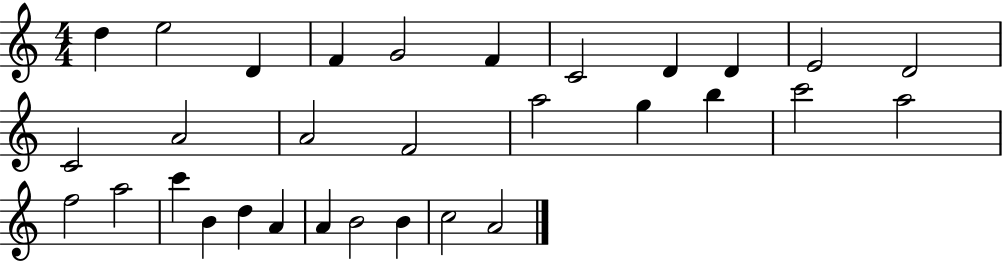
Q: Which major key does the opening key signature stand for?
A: C major